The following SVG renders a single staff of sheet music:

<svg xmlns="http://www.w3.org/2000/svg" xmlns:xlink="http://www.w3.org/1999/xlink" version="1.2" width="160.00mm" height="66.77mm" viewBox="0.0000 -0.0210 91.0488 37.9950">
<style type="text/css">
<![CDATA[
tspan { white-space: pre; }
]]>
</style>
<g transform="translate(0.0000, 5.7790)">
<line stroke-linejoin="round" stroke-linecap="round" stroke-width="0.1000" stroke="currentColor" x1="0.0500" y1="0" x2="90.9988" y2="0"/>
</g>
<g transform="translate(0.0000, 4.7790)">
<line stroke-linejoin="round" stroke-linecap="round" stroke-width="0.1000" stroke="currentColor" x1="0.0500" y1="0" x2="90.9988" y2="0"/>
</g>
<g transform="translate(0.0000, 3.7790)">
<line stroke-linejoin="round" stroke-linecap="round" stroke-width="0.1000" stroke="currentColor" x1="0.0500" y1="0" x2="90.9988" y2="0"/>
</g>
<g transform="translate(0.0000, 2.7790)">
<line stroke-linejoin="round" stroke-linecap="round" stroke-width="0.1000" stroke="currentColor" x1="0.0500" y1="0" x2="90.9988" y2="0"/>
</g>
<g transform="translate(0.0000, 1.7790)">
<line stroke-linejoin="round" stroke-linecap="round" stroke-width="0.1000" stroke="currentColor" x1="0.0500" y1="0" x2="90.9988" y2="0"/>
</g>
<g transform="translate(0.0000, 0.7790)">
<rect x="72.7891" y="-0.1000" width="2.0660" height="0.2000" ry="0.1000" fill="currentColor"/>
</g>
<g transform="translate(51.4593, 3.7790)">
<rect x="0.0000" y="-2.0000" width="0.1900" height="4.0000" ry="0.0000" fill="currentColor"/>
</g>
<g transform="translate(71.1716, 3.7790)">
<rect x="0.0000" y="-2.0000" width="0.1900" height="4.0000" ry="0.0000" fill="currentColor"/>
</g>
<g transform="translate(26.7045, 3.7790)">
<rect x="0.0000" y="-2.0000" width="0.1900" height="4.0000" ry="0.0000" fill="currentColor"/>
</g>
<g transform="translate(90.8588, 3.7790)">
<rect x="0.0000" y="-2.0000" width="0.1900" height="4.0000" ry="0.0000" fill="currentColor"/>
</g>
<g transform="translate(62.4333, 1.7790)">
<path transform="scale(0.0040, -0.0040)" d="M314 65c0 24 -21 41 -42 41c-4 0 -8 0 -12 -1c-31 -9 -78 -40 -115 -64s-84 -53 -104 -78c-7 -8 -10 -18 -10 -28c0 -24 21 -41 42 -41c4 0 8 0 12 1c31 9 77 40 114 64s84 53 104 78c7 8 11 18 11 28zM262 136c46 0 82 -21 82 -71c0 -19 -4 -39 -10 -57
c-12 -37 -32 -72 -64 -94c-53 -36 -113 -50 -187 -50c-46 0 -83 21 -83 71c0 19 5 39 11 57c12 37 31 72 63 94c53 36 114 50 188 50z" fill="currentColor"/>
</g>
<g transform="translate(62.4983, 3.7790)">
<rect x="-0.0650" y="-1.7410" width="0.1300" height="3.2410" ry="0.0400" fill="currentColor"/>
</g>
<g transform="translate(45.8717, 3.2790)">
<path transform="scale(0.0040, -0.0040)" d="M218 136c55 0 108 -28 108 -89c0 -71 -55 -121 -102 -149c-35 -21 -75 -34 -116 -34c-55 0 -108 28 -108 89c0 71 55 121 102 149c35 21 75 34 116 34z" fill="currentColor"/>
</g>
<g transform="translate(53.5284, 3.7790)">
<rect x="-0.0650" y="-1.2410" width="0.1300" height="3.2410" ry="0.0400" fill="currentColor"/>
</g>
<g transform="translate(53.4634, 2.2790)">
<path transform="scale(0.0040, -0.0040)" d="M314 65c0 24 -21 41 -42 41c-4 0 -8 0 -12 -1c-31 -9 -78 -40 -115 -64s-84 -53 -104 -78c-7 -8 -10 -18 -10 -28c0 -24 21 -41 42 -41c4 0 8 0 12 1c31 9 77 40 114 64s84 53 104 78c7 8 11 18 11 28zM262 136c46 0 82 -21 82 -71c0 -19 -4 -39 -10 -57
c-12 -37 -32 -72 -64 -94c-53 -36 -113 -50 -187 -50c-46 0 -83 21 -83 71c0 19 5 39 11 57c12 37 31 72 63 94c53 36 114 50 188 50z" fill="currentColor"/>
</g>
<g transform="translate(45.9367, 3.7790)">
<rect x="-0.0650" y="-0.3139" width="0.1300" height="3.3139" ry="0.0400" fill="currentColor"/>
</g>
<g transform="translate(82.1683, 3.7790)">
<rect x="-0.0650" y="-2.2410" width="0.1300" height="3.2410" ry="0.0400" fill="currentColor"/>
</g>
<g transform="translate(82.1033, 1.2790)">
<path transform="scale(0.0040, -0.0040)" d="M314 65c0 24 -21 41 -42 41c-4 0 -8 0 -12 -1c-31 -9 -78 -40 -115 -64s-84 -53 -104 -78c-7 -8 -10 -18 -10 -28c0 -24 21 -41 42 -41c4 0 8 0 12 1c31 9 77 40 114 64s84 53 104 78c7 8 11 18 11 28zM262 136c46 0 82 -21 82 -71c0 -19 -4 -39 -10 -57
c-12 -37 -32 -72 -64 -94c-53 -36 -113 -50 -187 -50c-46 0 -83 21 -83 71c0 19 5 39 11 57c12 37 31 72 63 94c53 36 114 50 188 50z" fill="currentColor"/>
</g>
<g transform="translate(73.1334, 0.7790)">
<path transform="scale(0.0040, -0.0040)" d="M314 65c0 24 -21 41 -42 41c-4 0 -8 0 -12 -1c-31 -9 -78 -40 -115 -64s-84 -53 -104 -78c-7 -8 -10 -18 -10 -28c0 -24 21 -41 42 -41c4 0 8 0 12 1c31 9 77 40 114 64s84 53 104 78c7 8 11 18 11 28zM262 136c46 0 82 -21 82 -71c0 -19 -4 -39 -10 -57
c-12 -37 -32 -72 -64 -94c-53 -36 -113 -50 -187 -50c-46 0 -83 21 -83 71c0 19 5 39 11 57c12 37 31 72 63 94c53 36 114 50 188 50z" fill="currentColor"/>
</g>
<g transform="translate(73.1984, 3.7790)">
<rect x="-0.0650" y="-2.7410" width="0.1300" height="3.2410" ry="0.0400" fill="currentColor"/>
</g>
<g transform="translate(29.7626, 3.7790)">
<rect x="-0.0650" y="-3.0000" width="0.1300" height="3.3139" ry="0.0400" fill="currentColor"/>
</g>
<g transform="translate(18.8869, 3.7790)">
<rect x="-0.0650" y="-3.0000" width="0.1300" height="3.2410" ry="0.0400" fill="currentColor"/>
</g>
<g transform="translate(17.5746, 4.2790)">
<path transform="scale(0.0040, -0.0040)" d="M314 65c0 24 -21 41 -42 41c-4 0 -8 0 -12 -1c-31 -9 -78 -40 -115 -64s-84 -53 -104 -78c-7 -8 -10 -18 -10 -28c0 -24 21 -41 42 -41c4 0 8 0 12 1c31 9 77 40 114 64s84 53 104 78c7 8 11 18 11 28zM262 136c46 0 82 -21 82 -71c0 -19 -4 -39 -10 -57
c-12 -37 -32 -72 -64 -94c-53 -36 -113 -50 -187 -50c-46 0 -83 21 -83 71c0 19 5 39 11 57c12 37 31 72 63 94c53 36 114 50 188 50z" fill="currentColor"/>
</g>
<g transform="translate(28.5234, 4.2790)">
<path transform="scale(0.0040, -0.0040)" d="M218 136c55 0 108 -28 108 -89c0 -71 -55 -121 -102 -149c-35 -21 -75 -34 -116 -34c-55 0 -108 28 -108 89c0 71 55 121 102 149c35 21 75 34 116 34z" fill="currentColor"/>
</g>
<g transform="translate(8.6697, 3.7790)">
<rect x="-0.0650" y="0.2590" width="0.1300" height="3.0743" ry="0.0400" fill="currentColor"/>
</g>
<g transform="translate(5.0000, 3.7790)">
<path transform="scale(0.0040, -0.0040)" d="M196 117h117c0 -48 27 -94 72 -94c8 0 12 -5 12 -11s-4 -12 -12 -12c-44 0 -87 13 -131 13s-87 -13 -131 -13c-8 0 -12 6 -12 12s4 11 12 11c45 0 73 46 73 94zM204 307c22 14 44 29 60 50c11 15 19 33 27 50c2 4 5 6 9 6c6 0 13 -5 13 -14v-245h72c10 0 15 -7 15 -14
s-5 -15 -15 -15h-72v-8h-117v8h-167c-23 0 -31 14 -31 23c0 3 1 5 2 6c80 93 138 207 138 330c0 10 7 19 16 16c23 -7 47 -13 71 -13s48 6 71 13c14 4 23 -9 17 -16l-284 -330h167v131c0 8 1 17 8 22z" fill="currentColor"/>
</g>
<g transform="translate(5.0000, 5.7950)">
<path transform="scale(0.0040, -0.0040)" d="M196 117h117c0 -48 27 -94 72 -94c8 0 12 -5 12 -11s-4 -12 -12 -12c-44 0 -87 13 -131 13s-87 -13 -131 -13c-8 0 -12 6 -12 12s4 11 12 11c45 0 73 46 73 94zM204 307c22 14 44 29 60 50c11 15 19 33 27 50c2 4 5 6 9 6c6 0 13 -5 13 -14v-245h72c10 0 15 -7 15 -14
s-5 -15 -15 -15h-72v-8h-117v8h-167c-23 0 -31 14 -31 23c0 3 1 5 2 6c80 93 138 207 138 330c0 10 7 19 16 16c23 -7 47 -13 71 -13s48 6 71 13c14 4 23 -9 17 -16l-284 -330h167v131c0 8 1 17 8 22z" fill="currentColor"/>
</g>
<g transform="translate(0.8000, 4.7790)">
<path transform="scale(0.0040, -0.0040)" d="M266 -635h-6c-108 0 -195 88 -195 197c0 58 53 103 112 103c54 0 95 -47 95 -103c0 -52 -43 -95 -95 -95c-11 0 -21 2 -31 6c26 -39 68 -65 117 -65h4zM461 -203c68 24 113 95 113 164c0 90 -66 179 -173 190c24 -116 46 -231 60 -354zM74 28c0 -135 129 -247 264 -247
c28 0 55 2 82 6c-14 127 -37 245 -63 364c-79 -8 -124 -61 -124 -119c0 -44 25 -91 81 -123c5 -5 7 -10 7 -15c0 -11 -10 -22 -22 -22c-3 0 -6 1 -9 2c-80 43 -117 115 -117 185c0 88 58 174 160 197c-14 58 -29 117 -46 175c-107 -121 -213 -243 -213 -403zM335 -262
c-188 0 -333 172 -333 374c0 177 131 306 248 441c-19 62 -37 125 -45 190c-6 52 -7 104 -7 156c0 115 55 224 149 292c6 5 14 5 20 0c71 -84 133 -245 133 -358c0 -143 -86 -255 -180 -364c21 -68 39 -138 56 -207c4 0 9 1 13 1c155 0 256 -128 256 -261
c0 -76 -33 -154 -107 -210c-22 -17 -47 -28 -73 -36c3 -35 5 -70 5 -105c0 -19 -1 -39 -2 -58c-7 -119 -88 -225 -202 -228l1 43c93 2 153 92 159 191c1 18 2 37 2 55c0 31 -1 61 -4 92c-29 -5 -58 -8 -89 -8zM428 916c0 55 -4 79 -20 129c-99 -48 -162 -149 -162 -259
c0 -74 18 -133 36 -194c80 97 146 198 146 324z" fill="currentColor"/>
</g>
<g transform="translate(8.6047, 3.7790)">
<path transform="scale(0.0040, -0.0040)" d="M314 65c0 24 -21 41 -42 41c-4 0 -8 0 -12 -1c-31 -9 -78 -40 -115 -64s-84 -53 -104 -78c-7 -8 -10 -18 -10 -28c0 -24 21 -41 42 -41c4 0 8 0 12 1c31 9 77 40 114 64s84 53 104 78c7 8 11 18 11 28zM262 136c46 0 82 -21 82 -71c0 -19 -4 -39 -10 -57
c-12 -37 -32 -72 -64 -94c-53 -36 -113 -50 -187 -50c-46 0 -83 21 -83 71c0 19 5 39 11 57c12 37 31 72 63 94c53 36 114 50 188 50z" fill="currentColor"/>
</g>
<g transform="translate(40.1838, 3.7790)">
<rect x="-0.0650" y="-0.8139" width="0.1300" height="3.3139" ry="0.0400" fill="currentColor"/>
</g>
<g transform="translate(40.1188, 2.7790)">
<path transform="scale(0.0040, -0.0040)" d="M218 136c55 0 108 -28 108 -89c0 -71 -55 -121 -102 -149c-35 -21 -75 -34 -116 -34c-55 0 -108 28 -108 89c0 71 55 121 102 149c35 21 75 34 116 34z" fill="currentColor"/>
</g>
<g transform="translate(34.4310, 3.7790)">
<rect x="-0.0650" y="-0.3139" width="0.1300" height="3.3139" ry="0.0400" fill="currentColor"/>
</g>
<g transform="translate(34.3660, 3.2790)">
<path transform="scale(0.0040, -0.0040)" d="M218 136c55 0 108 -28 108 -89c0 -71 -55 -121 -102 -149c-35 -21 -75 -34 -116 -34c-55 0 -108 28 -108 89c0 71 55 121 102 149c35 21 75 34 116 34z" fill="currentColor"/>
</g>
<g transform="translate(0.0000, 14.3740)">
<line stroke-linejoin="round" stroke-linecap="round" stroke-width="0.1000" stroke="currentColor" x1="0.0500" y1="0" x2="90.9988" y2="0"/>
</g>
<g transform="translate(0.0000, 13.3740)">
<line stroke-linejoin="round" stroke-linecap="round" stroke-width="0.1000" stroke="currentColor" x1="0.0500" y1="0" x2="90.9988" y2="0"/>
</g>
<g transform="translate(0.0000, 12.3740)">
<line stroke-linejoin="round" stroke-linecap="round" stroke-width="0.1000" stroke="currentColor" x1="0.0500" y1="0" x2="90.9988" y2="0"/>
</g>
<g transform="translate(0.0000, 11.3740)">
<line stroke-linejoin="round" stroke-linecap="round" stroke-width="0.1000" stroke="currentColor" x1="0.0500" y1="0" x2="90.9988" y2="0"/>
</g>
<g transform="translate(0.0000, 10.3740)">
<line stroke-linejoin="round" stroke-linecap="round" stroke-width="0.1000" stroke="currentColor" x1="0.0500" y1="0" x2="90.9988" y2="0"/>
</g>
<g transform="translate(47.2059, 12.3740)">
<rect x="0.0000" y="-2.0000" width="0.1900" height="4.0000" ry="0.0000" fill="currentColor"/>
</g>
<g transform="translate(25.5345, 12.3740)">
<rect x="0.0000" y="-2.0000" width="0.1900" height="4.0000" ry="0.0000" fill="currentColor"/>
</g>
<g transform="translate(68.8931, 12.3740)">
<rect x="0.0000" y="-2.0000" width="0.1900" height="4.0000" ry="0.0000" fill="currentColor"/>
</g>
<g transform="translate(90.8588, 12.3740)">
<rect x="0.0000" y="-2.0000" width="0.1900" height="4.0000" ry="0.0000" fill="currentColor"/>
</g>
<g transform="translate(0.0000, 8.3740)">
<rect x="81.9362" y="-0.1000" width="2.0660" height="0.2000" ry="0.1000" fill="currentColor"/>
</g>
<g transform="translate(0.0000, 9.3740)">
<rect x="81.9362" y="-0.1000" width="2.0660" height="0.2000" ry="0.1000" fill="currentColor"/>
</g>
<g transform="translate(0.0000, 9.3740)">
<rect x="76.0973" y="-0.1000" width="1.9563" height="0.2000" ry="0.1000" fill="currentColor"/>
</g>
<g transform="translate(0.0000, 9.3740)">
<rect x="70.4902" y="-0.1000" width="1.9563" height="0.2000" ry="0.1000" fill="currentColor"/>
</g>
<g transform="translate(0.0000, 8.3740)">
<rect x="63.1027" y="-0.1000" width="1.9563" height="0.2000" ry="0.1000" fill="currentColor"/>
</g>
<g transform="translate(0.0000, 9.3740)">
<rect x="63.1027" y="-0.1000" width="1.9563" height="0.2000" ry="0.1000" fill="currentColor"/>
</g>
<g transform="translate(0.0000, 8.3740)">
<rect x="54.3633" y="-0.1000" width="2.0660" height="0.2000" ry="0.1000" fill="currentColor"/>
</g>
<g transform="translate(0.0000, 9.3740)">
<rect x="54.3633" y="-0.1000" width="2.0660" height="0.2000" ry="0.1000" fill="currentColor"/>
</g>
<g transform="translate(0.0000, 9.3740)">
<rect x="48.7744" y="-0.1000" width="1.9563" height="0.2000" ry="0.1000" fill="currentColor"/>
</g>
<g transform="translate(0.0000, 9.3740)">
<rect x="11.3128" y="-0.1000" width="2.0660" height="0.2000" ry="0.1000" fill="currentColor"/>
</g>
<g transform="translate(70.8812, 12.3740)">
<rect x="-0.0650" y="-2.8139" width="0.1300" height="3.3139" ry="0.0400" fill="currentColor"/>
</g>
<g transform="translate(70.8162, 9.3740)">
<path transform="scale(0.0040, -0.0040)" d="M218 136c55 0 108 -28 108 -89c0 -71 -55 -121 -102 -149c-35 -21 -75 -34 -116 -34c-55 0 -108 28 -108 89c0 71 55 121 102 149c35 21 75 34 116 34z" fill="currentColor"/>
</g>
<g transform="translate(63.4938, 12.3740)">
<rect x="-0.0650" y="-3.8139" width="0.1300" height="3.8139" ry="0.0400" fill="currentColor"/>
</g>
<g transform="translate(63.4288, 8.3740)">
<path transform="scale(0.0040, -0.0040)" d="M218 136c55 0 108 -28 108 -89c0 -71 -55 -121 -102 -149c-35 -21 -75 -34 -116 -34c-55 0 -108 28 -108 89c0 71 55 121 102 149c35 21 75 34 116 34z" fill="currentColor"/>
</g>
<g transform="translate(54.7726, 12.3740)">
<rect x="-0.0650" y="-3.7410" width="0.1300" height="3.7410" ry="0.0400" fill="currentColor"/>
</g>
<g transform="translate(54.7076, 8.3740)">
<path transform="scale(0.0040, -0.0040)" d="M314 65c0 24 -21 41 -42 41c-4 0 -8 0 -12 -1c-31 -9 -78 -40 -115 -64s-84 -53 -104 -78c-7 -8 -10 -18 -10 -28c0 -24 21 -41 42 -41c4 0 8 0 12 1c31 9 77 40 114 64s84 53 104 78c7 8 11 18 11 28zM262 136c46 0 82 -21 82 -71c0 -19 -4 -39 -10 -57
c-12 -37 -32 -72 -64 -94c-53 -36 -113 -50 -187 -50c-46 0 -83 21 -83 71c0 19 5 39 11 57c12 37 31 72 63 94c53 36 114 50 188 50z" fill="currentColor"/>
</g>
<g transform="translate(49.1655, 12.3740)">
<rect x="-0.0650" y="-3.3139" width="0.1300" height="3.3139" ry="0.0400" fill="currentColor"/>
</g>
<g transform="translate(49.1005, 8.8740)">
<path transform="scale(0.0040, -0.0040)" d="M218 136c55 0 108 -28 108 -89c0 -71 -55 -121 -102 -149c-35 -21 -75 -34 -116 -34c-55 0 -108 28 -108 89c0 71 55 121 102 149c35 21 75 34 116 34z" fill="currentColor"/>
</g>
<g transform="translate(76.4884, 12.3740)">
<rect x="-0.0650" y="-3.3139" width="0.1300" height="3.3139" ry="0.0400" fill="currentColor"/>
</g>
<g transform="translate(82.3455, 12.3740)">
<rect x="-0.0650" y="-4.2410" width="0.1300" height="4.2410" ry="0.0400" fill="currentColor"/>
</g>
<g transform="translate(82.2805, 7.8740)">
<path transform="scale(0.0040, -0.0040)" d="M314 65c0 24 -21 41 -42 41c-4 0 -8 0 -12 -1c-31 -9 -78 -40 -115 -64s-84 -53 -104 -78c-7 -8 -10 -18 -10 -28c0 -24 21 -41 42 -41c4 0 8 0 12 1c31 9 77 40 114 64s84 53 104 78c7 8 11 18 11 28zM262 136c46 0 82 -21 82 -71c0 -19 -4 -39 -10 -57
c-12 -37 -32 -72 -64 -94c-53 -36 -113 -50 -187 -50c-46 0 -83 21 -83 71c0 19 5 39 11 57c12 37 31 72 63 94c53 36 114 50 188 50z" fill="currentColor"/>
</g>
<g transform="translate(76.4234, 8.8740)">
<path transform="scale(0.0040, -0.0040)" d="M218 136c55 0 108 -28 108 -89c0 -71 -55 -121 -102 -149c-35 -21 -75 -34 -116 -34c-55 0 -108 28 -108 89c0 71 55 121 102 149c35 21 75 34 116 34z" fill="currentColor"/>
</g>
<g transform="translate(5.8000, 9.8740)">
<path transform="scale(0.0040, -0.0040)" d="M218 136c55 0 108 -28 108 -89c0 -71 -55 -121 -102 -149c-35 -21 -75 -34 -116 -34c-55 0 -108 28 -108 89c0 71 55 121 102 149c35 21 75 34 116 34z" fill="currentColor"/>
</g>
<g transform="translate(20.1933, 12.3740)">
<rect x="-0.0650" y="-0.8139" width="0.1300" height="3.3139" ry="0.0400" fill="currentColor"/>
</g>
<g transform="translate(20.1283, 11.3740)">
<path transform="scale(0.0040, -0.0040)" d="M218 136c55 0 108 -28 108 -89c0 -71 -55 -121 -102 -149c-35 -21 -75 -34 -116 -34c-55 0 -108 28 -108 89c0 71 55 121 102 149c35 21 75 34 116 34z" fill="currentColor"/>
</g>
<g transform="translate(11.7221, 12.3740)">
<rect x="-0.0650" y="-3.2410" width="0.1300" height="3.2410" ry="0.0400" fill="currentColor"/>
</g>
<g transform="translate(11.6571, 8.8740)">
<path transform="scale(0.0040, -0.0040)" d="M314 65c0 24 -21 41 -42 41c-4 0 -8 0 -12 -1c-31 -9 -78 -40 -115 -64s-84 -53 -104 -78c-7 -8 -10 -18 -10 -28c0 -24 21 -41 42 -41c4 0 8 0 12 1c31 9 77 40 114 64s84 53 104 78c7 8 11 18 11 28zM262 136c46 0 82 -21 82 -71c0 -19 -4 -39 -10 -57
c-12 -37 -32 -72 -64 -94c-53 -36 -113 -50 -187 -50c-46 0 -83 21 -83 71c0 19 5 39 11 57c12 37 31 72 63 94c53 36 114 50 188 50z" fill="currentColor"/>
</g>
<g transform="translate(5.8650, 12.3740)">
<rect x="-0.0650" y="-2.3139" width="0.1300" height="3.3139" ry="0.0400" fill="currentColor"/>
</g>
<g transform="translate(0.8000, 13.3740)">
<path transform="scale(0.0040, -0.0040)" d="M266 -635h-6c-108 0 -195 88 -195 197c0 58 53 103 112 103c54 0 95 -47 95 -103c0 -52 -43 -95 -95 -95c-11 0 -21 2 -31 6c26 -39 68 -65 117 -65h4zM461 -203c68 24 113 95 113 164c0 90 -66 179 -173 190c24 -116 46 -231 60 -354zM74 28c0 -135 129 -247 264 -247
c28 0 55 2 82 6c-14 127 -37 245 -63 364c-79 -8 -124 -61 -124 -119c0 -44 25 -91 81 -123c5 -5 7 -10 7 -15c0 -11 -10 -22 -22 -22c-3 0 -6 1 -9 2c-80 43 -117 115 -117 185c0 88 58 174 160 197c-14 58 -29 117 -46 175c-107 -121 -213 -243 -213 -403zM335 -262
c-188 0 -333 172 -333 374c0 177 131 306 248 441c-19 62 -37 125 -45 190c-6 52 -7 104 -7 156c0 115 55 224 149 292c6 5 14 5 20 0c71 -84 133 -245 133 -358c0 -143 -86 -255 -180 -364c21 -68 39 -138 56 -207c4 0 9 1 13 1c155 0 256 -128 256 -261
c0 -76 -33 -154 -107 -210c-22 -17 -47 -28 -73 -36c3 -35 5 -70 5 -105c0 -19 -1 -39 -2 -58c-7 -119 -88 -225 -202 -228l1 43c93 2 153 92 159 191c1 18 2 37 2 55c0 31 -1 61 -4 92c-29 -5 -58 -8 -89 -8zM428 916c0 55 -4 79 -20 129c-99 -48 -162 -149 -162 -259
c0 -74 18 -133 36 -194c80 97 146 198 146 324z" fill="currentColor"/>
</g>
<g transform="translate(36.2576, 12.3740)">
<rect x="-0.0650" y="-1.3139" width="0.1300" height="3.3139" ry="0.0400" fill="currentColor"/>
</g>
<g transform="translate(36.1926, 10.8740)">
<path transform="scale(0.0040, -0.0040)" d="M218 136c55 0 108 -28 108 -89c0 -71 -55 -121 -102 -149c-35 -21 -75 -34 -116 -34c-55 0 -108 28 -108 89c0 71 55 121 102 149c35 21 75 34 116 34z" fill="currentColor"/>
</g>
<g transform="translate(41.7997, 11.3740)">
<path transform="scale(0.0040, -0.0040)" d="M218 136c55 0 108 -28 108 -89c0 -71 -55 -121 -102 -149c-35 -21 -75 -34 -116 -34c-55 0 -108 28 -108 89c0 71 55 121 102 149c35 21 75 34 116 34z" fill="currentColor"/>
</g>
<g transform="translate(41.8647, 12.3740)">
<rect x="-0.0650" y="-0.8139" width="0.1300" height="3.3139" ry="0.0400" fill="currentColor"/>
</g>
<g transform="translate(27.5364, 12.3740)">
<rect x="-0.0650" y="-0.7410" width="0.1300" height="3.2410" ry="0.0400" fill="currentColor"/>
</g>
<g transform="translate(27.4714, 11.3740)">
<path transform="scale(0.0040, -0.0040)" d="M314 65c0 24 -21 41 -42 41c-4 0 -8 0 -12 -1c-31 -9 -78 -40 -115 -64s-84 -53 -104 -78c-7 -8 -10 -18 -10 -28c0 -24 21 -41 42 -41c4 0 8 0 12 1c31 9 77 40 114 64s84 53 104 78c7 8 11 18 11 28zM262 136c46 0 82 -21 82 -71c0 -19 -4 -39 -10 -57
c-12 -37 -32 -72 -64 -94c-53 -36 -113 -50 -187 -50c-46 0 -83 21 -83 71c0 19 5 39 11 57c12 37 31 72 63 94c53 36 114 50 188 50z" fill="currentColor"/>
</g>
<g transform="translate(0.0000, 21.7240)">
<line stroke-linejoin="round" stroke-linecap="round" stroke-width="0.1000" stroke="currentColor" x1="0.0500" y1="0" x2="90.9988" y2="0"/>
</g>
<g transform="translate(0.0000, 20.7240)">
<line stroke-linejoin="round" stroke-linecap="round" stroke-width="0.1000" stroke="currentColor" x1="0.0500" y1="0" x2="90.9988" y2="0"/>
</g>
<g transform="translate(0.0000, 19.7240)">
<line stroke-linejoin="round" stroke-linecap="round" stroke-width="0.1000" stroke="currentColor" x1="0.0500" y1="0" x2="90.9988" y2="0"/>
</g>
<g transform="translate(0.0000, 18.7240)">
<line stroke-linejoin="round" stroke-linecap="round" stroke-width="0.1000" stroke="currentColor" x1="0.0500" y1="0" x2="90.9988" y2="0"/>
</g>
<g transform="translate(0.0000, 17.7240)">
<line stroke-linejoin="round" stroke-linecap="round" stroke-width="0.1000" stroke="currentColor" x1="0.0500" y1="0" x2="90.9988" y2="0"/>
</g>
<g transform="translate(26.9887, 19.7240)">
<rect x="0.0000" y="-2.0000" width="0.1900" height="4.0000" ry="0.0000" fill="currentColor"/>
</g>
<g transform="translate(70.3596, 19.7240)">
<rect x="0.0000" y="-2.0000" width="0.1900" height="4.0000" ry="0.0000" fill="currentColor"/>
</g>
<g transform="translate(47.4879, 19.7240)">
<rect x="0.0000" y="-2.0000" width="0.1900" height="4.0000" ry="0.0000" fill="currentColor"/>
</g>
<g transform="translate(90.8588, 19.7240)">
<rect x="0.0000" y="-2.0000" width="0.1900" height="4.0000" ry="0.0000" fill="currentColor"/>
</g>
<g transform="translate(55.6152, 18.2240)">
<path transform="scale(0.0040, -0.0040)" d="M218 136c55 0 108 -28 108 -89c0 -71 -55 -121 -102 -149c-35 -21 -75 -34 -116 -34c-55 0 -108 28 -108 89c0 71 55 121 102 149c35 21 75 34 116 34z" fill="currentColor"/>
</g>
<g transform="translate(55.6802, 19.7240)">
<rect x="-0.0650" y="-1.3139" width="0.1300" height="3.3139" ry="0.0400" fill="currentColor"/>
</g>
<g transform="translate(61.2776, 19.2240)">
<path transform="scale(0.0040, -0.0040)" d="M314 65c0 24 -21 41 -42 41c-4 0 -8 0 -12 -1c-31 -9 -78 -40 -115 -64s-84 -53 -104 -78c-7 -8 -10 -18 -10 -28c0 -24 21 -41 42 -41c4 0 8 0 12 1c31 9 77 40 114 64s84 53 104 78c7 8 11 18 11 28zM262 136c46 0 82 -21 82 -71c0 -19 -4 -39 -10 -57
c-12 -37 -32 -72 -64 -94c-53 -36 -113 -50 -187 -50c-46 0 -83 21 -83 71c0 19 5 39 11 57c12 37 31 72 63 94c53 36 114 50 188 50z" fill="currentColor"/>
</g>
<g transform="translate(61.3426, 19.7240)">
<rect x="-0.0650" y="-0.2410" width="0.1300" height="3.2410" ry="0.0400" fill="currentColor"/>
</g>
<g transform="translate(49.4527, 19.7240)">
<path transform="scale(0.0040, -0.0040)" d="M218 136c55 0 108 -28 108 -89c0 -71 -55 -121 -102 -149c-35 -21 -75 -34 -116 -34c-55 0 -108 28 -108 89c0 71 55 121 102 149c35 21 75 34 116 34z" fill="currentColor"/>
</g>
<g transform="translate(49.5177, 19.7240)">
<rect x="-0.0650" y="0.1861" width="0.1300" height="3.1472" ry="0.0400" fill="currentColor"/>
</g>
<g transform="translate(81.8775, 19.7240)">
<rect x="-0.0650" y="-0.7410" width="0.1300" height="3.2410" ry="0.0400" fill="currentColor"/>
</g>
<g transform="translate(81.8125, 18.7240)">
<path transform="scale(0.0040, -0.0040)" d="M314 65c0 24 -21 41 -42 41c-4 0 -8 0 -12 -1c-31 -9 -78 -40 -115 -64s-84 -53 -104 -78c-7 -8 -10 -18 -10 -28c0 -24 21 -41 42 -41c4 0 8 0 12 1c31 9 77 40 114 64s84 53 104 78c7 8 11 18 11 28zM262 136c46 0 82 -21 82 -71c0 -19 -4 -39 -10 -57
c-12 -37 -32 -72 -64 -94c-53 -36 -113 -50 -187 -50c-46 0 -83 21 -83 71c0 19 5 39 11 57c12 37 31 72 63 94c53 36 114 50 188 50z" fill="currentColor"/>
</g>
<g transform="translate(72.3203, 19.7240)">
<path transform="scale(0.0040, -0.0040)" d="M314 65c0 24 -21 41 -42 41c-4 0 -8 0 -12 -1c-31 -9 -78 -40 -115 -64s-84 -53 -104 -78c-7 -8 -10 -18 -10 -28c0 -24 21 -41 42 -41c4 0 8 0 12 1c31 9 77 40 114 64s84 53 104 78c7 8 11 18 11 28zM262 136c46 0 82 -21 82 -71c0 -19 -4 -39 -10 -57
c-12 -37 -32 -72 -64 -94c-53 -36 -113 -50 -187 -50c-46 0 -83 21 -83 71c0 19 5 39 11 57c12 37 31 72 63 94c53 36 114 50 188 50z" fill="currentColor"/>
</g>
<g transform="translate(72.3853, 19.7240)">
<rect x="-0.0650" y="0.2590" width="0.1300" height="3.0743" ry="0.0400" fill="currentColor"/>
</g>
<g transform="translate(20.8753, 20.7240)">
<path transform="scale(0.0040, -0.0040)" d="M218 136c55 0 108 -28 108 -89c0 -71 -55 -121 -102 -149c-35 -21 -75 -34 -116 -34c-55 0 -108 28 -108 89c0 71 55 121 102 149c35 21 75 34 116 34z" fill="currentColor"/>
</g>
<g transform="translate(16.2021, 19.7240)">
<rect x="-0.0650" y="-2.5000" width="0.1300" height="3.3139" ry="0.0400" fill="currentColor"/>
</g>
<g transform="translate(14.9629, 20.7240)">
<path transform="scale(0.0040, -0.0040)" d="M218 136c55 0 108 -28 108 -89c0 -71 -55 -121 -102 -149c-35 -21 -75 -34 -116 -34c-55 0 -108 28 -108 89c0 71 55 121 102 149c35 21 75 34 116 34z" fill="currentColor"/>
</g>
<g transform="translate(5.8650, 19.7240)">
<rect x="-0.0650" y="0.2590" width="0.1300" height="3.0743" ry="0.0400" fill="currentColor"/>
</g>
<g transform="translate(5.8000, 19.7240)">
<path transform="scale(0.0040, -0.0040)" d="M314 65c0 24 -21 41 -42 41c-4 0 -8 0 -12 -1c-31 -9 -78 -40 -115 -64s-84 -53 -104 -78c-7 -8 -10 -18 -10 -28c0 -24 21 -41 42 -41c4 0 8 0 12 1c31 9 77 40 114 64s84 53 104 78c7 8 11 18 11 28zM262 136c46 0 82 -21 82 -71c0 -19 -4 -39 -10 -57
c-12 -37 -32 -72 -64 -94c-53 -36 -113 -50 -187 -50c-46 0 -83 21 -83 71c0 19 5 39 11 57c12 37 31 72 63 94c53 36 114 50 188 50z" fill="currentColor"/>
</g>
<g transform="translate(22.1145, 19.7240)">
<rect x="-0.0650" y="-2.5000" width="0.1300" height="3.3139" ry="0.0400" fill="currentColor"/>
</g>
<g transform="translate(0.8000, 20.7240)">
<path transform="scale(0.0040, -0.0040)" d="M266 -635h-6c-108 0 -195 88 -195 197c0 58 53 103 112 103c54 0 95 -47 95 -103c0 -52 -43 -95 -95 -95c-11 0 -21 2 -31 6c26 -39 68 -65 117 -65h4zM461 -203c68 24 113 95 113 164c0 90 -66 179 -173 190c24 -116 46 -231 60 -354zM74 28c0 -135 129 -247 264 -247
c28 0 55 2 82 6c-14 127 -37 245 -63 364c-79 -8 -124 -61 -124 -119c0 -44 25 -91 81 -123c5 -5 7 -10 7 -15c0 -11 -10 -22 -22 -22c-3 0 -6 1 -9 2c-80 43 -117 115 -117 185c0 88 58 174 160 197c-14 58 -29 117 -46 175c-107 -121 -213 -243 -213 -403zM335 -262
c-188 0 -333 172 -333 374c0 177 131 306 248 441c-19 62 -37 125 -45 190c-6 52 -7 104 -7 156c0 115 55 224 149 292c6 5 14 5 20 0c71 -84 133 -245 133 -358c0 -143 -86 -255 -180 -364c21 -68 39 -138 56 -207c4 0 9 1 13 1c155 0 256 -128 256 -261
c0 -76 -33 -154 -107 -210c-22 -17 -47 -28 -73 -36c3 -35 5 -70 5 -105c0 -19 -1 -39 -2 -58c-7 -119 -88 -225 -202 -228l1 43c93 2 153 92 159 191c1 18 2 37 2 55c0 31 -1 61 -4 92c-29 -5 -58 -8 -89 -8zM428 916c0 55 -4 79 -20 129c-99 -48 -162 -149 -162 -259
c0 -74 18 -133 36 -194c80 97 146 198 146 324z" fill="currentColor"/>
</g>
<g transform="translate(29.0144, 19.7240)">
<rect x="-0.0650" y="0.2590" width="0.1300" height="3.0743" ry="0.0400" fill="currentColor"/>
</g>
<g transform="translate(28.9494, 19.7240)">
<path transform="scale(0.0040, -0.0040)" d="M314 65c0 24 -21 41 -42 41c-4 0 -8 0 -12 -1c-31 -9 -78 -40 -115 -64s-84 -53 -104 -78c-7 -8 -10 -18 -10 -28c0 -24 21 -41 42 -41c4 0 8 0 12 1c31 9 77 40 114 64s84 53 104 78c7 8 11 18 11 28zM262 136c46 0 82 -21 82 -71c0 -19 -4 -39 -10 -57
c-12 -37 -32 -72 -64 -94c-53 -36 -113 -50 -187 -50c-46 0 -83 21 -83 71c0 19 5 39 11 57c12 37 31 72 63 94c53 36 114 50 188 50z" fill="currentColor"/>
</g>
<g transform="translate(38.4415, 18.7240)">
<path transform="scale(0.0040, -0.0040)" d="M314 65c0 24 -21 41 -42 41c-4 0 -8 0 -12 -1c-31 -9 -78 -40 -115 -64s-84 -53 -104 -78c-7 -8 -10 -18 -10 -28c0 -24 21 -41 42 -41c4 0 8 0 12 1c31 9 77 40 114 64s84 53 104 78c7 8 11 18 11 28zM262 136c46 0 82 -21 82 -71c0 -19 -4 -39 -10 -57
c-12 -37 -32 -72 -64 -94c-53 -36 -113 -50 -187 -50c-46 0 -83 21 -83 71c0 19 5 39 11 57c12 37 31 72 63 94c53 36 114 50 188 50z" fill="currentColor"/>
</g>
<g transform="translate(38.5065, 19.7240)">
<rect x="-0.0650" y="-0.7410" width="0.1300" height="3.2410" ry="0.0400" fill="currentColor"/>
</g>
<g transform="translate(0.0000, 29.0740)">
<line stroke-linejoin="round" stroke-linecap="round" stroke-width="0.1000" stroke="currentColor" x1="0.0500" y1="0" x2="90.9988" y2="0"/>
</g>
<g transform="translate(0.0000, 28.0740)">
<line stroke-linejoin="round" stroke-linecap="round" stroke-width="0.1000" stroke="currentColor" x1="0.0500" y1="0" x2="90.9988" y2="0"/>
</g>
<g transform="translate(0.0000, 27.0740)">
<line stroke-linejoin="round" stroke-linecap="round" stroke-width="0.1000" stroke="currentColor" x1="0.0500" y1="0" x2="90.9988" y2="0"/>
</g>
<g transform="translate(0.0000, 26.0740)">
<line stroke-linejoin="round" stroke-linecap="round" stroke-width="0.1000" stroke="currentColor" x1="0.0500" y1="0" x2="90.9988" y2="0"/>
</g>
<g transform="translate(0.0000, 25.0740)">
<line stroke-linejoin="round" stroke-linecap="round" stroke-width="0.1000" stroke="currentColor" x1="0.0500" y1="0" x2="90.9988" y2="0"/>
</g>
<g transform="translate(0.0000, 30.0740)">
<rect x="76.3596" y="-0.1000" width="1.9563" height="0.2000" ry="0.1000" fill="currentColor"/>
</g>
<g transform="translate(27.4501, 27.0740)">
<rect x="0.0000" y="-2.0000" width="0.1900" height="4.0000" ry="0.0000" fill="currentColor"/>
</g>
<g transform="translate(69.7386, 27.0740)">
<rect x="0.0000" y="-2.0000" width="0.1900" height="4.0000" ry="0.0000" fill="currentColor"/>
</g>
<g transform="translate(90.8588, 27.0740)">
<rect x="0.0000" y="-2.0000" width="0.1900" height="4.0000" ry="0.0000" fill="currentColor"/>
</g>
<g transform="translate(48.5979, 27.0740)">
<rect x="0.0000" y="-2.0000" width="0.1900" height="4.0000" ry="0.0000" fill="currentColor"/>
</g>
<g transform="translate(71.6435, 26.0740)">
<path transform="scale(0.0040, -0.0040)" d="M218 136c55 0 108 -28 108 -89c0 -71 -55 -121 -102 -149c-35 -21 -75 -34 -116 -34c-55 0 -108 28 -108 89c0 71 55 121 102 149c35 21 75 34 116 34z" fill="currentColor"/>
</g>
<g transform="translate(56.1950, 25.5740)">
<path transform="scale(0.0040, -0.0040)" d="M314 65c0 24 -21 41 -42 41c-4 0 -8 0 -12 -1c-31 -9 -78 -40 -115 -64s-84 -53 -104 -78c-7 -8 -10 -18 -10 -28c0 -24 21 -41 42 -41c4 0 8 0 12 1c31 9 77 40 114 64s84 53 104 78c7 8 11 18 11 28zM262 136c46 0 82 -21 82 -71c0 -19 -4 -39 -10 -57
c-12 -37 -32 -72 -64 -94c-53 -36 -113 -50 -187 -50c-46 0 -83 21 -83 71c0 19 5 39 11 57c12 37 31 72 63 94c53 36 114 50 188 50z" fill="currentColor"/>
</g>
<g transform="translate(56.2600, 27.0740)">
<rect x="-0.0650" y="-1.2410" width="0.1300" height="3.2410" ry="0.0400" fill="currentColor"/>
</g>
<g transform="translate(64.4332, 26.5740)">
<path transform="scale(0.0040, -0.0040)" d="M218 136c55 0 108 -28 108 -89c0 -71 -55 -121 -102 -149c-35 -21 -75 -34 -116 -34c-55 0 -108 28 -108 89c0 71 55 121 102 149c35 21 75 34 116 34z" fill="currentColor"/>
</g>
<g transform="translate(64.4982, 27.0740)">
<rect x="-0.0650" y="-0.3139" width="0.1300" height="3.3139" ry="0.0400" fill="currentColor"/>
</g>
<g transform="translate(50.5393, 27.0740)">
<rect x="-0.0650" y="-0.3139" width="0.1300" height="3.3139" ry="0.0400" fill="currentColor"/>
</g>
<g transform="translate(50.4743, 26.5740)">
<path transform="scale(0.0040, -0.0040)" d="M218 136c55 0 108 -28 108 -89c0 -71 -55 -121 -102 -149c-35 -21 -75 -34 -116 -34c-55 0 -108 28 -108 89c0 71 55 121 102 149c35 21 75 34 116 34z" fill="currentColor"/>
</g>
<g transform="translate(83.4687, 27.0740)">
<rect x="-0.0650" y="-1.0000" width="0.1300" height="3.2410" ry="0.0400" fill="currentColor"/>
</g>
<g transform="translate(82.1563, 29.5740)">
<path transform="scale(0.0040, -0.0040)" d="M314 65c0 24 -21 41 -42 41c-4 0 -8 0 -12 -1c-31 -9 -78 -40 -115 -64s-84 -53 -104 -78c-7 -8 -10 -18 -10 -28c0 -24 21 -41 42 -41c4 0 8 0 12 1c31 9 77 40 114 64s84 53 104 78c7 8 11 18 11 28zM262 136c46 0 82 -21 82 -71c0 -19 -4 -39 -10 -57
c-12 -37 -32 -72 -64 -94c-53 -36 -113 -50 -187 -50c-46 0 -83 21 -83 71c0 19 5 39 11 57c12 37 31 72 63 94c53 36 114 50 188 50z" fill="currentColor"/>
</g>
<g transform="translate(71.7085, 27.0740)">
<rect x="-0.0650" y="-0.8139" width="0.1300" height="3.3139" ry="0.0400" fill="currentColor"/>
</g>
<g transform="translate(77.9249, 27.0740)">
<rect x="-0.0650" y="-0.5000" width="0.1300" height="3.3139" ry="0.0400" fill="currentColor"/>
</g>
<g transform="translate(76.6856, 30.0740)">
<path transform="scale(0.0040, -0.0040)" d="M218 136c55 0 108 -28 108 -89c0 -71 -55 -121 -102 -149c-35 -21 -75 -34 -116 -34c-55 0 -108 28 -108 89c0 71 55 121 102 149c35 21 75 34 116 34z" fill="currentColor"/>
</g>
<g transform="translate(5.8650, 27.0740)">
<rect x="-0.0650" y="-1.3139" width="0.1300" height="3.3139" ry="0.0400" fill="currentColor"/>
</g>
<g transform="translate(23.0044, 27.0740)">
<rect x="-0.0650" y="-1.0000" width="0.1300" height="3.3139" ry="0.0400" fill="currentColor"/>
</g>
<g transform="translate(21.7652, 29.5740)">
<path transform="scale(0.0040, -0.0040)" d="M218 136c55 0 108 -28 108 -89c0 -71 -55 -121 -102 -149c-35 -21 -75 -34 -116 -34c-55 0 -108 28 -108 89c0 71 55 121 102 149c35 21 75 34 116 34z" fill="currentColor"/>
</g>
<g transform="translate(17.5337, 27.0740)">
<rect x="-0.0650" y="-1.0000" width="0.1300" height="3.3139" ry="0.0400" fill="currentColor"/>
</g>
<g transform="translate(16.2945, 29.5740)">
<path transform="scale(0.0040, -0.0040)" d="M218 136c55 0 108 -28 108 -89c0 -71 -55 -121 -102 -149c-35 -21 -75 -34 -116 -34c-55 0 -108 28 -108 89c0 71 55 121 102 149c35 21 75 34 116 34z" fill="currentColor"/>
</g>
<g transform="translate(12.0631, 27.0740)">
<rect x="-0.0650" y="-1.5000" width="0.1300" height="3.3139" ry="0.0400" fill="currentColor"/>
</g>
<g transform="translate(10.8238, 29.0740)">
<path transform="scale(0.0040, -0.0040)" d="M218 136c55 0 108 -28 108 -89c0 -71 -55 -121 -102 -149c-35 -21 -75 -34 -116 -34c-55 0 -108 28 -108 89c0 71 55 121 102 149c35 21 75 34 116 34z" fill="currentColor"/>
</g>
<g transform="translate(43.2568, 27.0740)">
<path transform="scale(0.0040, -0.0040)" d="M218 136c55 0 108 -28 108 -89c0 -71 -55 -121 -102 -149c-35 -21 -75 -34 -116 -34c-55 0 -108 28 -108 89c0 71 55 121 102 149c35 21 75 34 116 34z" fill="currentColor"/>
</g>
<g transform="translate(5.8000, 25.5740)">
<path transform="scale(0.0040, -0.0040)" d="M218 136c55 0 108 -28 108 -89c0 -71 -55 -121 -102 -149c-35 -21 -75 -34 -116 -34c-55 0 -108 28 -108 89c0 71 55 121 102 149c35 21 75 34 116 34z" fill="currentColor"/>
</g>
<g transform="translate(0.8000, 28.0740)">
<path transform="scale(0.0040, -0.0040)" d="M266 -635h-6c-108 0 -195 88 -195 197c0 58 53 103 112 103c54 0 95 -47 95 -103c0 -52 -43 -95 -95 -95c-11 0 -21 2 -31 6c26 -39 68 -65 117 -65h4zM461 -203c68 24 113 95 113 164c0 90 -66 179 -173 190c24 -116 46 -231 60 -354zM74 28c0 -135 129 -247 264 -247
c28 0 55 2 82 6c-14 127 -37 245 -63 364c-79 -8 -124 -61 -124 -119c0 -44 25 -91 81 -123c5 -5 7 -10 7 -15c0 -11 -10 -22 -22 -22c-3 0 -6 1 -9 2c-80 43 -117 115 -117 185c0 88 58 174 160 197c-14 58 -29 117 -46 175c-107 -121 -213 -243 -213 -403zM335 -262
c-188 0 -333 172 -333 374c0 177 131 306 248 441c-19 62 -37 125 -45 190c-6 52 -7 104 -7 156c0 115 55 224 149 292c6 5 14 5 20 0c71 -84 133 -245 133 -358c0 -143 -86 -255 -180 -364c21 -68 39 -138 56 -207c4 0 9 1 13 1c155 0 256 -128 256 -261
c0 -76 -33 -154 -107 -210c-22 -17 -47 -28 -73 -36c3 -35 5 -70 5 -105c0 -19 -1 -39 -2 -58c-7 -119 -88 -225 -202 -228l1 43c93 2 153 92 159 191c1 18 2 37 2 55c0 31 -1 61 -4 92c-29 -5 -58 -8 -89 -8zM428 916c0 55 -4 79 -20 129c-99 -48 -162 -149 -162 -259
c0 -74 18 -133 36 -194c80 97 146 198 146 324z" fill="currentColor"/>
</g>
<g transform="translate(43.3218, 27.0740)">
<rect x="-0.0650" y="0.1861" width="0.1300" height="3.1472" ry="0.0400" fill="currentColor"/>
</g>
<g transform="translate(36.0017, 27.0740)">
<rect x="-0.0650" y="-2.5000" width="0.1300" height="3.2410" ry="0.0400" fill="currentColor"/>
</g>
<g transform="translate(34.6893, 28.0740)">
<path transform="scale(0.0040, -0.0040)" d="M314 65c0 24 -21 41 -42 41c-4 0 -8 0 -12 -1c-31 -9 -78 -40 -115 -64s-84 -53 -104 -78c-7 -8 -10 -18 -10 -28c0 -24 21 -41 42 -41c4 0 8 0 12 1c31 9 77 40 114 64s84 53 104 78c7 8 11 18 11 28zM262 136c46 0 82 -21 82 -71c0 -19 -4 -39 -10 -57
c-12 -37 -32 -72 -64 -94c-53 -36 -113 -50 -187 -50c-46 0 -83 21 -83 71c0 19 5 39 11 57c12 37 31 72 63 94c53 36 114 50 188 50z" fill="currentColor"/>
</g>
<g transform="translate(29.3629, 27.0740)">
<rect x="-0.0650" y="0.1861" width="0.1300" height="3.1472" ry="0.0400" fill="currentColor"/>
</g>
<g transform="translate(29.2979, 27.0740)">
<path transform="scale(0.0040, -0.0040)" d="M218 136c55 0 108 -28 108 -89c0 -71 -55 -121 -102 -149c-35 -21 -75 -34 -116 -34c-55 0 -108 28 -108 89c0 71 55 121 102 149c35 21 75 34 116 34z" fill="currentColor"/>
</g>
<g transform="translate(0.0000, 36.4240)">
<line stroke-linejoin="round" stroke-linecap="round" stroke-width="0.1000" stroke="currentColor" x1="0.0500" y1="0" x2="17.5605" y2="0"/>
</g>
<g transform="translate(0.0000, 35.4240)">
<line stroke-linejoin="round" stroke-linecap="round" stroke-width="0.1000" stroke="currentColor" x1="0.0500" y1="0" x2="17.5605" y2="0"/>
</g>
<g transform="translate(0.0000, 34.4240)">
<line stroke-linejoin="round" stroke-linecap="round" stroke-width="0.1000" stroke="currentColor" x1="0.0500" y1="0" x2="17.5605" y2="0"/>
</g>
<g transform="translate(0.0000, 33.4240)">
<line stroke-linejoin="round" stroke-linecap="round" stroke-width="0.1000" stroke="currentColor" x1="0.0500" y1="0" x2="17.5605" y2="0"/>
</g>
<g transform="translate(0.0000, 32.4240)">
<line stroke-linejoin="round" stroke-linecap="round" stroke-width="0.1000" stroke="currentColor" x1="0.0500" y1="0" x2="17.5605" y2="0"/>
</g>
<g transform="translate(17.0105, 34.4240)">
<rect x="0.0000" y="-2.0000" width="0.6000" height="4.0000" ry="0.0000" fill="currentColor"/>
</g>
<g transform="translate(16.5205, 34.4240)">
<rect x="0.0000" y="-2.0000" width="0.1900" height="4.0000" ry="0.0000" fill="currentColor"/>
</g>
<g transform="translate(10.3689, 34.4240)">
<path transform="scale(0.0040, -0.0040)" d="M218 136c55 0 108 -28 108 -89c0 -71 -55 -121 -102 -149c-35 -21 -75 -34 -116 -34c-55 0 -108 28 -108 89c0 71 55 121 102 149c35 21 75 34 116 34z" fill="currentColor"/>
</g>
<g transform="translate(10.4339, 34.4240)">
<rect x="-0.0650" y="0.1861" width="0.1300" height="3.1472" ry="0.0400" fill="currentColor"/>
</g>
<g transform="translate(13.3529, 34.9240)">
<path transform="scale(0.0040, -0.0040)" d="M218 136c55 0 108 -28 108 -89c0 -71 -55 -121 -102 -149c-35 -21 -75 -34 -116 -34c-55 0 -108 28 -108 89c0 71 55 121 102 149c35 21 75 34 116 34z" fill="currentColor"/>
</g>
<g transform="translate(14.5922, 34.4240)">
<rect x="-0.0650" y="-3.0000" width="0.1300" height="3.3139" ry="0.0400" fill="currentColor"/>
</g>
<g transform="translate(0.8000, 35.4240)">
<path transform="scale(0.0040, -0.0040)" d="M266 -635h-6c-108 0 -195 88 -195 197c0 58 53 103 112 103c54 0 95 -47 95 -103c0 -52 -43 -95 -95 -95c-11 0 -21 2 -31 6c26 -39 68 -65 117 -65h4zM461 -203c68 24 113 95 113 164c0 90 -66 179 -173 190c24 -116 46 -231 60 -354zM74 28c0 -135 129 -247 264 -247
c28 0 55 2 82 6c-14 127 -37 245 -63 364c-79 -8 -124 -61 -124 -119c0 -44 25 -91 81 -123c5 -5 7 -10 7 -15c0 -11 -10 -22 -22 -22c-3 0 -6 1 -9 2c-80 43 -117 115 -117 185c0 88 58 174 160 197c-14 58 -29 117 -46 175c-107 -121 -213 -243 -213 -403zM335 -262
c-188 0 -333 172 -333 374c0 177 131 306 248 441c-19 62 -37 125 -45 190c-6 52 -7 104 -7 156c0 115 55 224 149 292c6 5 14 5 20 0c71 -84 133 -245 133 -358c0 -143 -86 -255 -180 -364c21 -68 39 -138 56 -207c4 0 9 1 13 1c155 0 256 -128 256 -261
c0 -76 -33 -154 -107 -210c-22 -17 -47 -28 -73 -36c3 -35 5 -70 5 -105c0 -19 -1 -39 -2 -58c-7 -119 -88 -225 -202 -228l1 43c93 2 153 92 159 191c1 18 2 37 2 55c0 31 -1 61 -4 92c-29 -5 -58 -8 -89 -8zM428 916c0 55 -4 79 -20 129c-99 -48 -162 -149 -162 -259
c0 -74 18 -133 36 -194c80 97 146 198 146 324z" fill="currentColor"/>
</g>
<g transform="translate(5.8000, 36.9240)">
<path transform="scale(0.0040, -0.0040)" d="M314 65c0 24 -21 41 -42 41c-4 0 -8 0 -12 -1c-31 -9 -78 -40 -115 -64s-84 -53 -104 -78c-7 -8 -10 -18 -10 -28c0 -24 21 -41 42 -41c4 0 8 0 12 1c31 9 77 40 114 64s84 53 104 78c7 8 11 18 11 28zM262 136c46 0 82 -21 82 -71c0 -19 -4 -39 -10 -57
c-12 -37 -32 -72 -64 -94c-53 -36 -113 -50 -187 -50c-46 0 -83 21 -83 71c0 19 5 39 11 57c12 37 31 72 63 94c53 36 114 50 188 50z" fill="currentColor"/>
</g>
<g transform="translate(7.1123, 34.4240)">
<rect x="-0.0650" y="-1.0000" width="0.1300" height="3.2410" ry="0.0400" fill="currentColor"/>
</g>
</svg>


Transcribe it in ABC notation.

X:1
T:
M:4/4
L:1/8
K:C
B4 A4 | A2 c2 d2 c2 | e4 f4 | a4 g4 |
g2 b4 d2 | d4 e2 d2 | b2 c'4 c'2 | a2 b2 d'4 |
B4 G2 G2 | B4 d4 | B2 e2 c4 | B4 d4 |
e2 E2 D2 D2 | B2 G4 B2 | c2 e4 c2 | d2 C2 D4 |
D4 B2 A2 |]